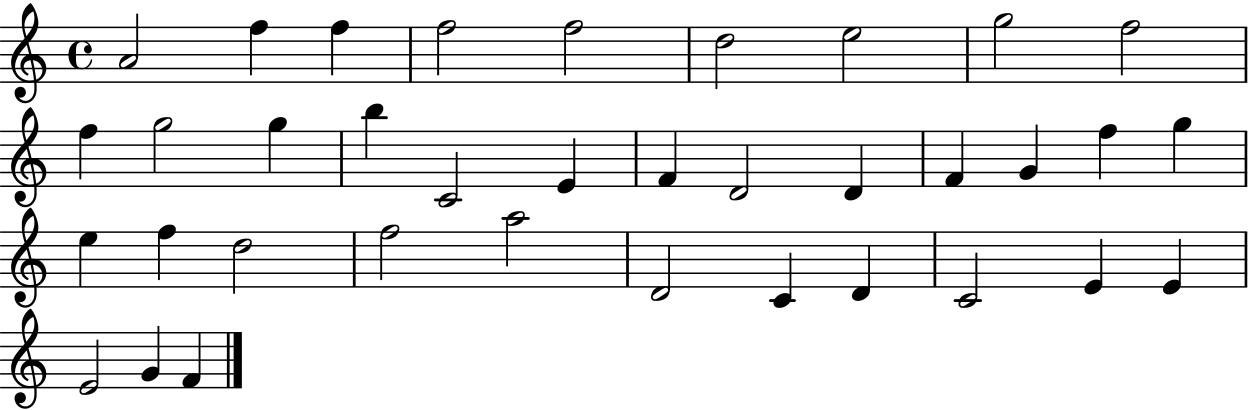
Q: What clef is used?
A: treble